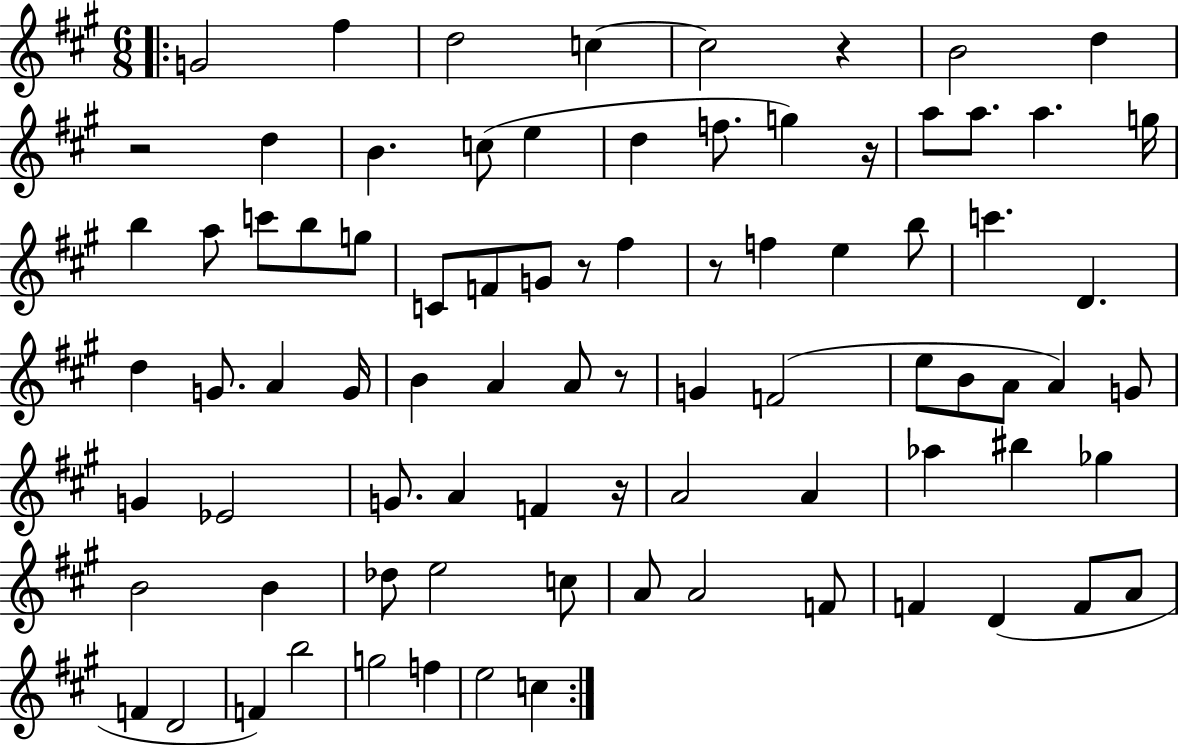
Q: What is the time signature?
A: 6/8